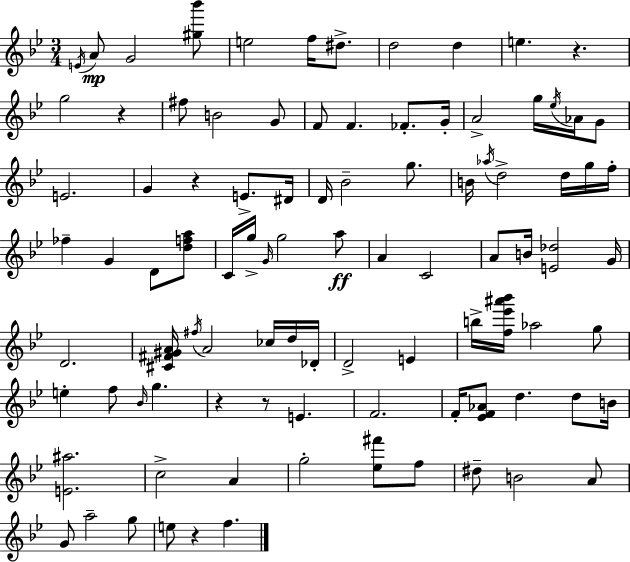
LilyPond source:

{
  \clef treble
  \numericTimeSignature
  \time 3/4
  \key bes \major
  \acciaccatura { e'16 }\mp a'8 g'2 <gis'' bes'''>8 | e''2 f''16 dis''8.-> | d''2 d''4 | e''4. r4. | \break g''2 r4 | fis''8 b'2 g'8 | f'8 f'4. fes'8.-. g'16-. | a'2-> g''16 \acciaccatura { ees''16 } aes'16 g'8 | \break e'2. | g'4 r4 e'8.-> dis'16 | d'16 bes'2-- g''8. | b'16 \acciaccatura { aes''16 } d''2-> d''16 g''16 f''16-. | \break fes''4-- g'4 d'8 <d'' f'' a''>8 | c'16 g''16-> \grace { g'16 } g''2 a''8\ff | a'4 c'2 | a'8 b'16 <e' des''>2 g'16 | \break d'2. | <cis' fis' gis' a'>16 \acciaccatura { fis''16 } a'2 ces''16 d''16 des'16-. | d'2-> e'4 | b''16-> <f'' ees''' ais''' bes'''>16 aes''2 g''8 | \break e''4-. f''8 \grace { bes'16 } g''4. | r4 r8 e'4. | f'2. | f'16-. <ees' f' aes'>8 d''4. d''8 b'16 | \break <e' ais''>2. | c''2-> a'4 | g''2-. <ees'' fis'''>8 f''8 | dis''8-- b'2 a'8 | \break g'8 a''2-- g''8 | e''8 r4 f''4. | \bar "|."
}